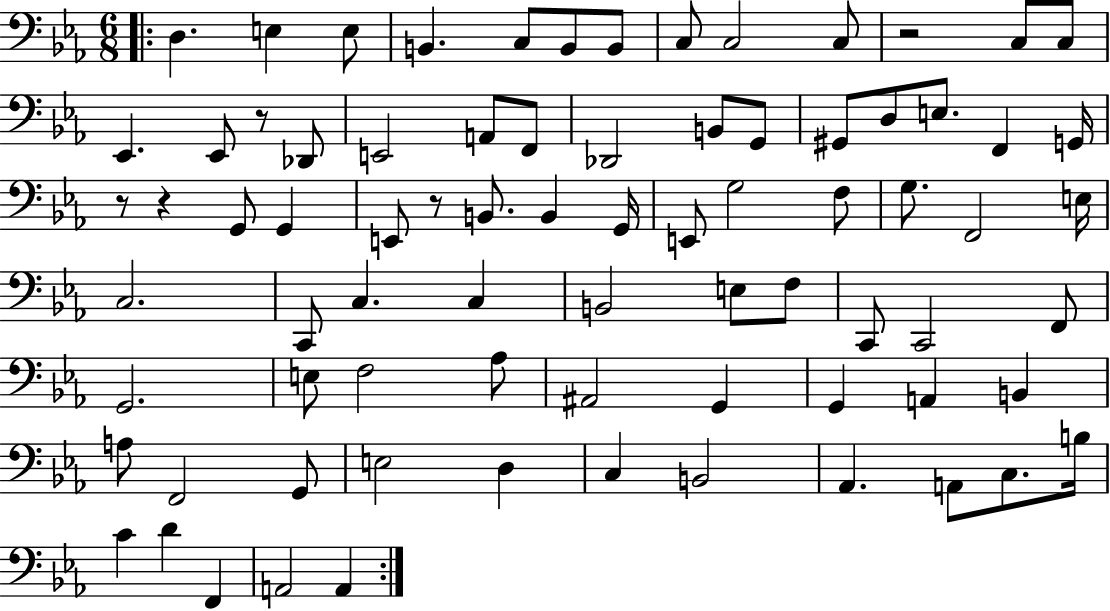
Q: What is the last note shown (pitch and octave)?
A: A2